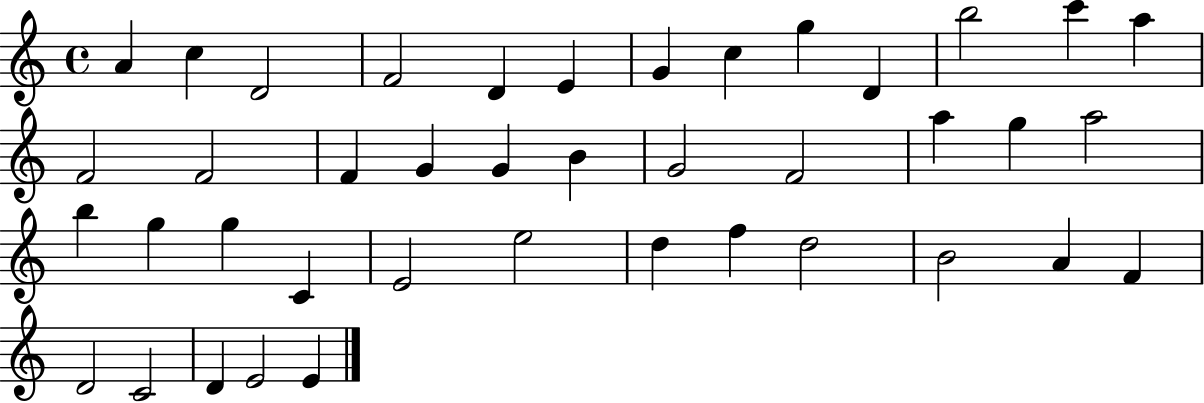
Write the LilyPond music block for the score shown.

{
  \clef treble
  \time 4/4
  \defaultTimeSignature
  \key c \major
  a'4 c''4 d'2 | f'2 d'4 e'4 | g'4 c''4 g''4 d'4 | b''2 c'''4 a''4 | \break f'2 f'2 | f'4 g'4 g'4 b'4 | g'2 f'2 | a''4 g''4 a''2 | \break b''4 g''4 g''4 c'4 | e'2 e''2 | d''4 f''4 d''2 | b'2 a'4 f'4 | \break d'2 c'2 | d'4 e'2 e'4 | \bar "|."
}